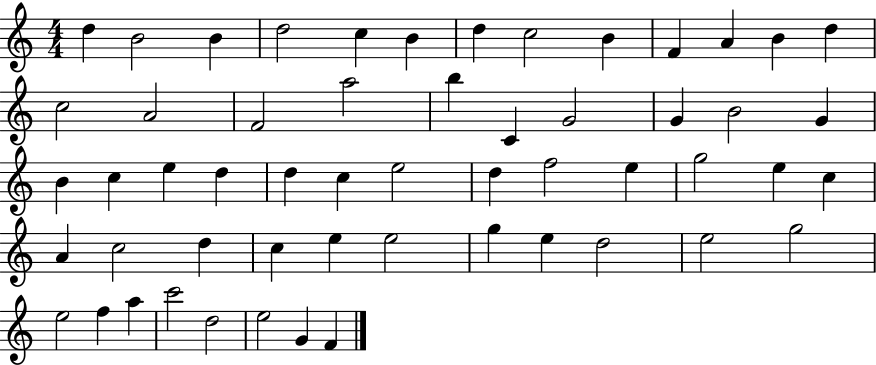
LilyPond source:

{
  \clef treble
  \numericTimeSignature
  \time 4/4
  \key c \major
  d''4 b'2 b'4 | d''2 c''4 b'4 | d''4 c''2 b'4 | f'4 a'4 b'4 d''4 | \break c''2 a'2 | f'2 a''2 | b''4 c'4 g'2 | g'4 b'2 g'4 | \break b'4 c''4 e''4 d''4 | d''4 c''4 e''2 | d''4 f''2 e''4 | g''2 e''4 c''4 | \break a'4 c''2 d''4 | c''4 e''4 e''2 | g''4 e''4 d''2 | e''2 g''2 | \break e''2 f''4 a''4 | c'''2 d''2 | e''2 g'4 f'4 | \bar "|."
}